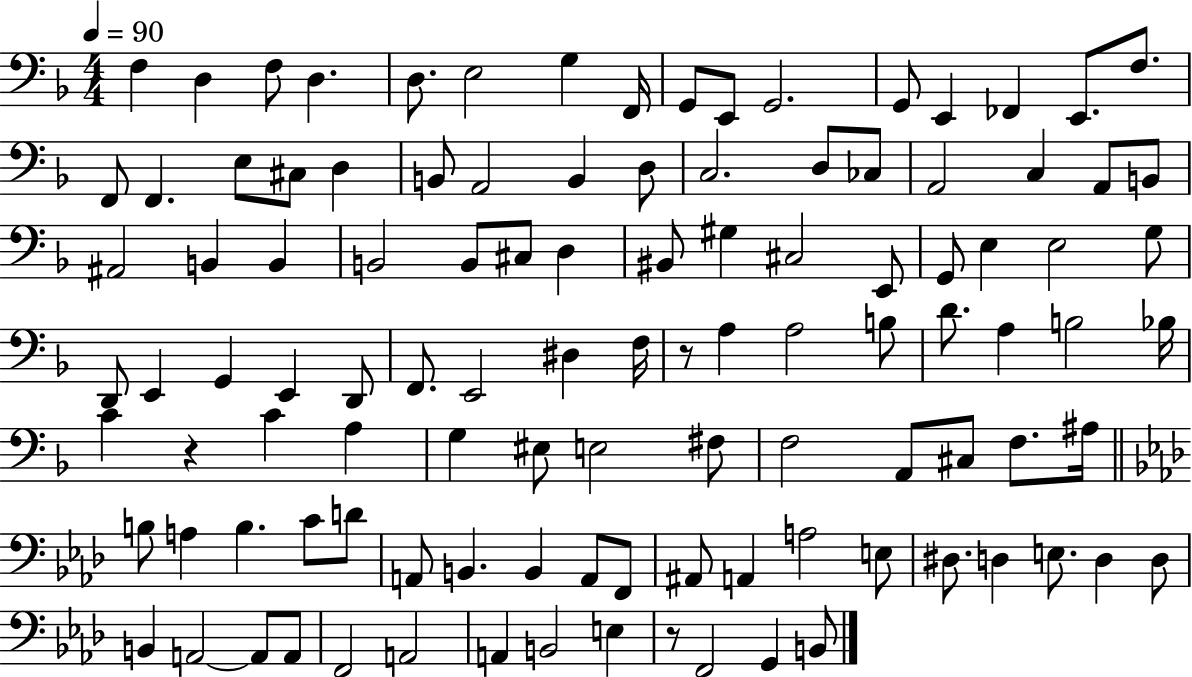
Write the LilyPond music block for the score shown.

{
  \clef bass
  \numericTimeSignature
  \time 4/4
  \key f \major
  \tempo 4 = 90
  f4 d4 f8 d4. | d8. e2 g4 f,16 | g,8 e,8 g,2. | g,8 e,4 fes,4 e,8. f8. | \break f,8 f,4. e8 cis8 d4 | b,8 a,2 b,4 d8 | c2. d8 ces8 | a,2 c4 a,8 b,8 | \break ais,2 b,4 b,4 | b,2 b,8 cis8 d4 | bis,8 gis4 cis2 e,8 | g,8 e4 e2 g8 | \break d,8 e,4 g,4 e,4 d,8 | f,8. e,2 dis4 f16 | r8 a4 a2 b8 | d'8. a4 b2 bes16 | \break c'4 r4 c'4 a4 | g4 eis8 e2 fis8 | f2 a,8 cis8 f8. ais16 | \bar "||" \break \key f \minor b8 a4 b4. c'8 d'8 | a,8 b,4. b,4 a,8 f,8 | ais,8 a,4 a2 e8 | dis8. d4 e8. d4 d8 | \break b,4 a,2~ a,8 a,8 | f,2 a,2 | a,4 b,2 e4 | r8 f,2 g,4 b,8 | \break \bar "|."
}